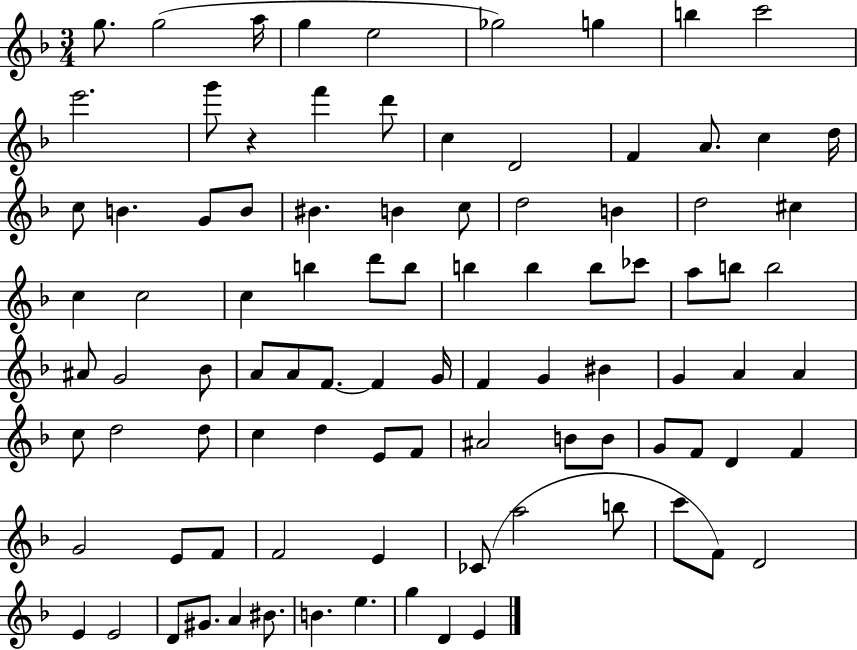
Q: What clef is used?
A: treble